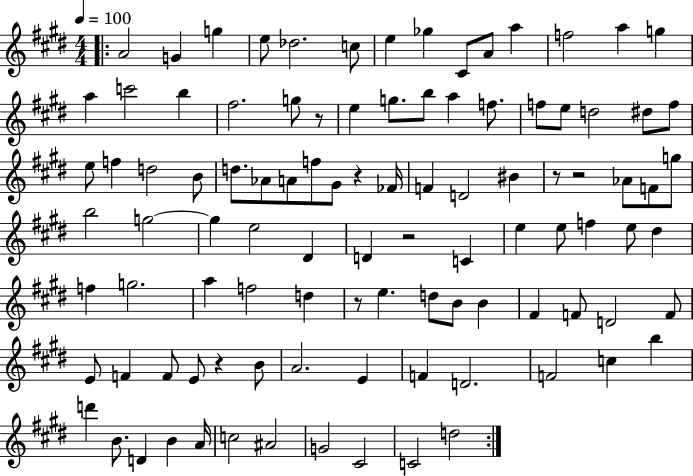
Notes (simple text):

A4/h G4/q G5/q E5/e Db5/h. C5/e E5/q Gb5/q C#4/e A4/e A5/q F5/h A5/q G5/q A5/q C6/h B5/q F#5/h. G5/e R/e E5/q G5/e. B5/e A5/q F5/e. F5/e E5/e D5/h D#5/e F5/e E5/e F5/q D5/h B4/e D5/e. Ab4/e A4/e F5/e G#4/e R/q Fb4/s F4/q D4/h B#4/q R/e R/h Ab4/e F4/e G5/e B5/h G5/h G5/q E5/h D#4/q D4/q R/h C4/q E5/q E5/e F5/q E5/e D#5/q F5/q G5/h. A5/q F5/h D5/q R/e E5/q. D5/e B4/e B4/q F#4/q F4/e D4/h F4/e E4/e F4/q F4/e E4/e R/q B4/e A4/h. E4/q F4/q D4/h. F4/h C5/q B5/q D6/q B4/e. D4/q B4/q A4/s C5/h A#4/h G4/h C#4/h C4/h D5/h